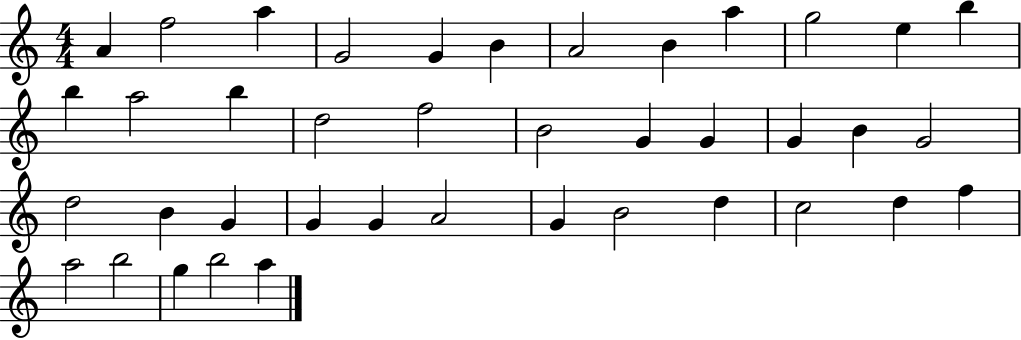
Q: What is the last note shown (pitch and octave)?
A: A5